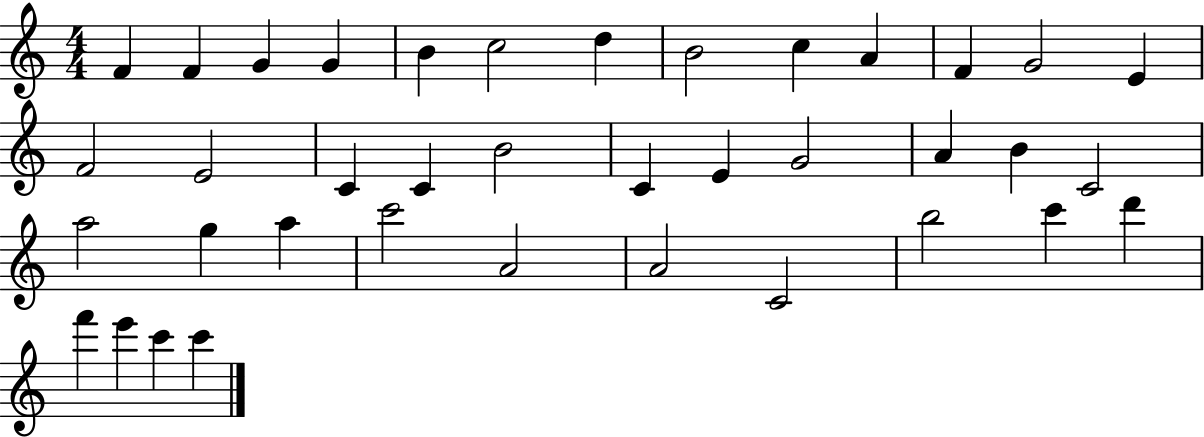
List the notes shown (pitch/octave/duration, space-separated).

F4/q F4/q G4/q G4/q B4/q C5/h D5/q B4/h C5/q A4/q F4/q G4/h E4/q F4/h E4/h C4/q C4/q B4/h C4/q E4/q G4/h A4/q B4/q C4/h A5/h G5/q A5/q C6/h A4/h A4/h C4/h B5/h C6/q D6/q F6/q E6/q C6/q C6/q